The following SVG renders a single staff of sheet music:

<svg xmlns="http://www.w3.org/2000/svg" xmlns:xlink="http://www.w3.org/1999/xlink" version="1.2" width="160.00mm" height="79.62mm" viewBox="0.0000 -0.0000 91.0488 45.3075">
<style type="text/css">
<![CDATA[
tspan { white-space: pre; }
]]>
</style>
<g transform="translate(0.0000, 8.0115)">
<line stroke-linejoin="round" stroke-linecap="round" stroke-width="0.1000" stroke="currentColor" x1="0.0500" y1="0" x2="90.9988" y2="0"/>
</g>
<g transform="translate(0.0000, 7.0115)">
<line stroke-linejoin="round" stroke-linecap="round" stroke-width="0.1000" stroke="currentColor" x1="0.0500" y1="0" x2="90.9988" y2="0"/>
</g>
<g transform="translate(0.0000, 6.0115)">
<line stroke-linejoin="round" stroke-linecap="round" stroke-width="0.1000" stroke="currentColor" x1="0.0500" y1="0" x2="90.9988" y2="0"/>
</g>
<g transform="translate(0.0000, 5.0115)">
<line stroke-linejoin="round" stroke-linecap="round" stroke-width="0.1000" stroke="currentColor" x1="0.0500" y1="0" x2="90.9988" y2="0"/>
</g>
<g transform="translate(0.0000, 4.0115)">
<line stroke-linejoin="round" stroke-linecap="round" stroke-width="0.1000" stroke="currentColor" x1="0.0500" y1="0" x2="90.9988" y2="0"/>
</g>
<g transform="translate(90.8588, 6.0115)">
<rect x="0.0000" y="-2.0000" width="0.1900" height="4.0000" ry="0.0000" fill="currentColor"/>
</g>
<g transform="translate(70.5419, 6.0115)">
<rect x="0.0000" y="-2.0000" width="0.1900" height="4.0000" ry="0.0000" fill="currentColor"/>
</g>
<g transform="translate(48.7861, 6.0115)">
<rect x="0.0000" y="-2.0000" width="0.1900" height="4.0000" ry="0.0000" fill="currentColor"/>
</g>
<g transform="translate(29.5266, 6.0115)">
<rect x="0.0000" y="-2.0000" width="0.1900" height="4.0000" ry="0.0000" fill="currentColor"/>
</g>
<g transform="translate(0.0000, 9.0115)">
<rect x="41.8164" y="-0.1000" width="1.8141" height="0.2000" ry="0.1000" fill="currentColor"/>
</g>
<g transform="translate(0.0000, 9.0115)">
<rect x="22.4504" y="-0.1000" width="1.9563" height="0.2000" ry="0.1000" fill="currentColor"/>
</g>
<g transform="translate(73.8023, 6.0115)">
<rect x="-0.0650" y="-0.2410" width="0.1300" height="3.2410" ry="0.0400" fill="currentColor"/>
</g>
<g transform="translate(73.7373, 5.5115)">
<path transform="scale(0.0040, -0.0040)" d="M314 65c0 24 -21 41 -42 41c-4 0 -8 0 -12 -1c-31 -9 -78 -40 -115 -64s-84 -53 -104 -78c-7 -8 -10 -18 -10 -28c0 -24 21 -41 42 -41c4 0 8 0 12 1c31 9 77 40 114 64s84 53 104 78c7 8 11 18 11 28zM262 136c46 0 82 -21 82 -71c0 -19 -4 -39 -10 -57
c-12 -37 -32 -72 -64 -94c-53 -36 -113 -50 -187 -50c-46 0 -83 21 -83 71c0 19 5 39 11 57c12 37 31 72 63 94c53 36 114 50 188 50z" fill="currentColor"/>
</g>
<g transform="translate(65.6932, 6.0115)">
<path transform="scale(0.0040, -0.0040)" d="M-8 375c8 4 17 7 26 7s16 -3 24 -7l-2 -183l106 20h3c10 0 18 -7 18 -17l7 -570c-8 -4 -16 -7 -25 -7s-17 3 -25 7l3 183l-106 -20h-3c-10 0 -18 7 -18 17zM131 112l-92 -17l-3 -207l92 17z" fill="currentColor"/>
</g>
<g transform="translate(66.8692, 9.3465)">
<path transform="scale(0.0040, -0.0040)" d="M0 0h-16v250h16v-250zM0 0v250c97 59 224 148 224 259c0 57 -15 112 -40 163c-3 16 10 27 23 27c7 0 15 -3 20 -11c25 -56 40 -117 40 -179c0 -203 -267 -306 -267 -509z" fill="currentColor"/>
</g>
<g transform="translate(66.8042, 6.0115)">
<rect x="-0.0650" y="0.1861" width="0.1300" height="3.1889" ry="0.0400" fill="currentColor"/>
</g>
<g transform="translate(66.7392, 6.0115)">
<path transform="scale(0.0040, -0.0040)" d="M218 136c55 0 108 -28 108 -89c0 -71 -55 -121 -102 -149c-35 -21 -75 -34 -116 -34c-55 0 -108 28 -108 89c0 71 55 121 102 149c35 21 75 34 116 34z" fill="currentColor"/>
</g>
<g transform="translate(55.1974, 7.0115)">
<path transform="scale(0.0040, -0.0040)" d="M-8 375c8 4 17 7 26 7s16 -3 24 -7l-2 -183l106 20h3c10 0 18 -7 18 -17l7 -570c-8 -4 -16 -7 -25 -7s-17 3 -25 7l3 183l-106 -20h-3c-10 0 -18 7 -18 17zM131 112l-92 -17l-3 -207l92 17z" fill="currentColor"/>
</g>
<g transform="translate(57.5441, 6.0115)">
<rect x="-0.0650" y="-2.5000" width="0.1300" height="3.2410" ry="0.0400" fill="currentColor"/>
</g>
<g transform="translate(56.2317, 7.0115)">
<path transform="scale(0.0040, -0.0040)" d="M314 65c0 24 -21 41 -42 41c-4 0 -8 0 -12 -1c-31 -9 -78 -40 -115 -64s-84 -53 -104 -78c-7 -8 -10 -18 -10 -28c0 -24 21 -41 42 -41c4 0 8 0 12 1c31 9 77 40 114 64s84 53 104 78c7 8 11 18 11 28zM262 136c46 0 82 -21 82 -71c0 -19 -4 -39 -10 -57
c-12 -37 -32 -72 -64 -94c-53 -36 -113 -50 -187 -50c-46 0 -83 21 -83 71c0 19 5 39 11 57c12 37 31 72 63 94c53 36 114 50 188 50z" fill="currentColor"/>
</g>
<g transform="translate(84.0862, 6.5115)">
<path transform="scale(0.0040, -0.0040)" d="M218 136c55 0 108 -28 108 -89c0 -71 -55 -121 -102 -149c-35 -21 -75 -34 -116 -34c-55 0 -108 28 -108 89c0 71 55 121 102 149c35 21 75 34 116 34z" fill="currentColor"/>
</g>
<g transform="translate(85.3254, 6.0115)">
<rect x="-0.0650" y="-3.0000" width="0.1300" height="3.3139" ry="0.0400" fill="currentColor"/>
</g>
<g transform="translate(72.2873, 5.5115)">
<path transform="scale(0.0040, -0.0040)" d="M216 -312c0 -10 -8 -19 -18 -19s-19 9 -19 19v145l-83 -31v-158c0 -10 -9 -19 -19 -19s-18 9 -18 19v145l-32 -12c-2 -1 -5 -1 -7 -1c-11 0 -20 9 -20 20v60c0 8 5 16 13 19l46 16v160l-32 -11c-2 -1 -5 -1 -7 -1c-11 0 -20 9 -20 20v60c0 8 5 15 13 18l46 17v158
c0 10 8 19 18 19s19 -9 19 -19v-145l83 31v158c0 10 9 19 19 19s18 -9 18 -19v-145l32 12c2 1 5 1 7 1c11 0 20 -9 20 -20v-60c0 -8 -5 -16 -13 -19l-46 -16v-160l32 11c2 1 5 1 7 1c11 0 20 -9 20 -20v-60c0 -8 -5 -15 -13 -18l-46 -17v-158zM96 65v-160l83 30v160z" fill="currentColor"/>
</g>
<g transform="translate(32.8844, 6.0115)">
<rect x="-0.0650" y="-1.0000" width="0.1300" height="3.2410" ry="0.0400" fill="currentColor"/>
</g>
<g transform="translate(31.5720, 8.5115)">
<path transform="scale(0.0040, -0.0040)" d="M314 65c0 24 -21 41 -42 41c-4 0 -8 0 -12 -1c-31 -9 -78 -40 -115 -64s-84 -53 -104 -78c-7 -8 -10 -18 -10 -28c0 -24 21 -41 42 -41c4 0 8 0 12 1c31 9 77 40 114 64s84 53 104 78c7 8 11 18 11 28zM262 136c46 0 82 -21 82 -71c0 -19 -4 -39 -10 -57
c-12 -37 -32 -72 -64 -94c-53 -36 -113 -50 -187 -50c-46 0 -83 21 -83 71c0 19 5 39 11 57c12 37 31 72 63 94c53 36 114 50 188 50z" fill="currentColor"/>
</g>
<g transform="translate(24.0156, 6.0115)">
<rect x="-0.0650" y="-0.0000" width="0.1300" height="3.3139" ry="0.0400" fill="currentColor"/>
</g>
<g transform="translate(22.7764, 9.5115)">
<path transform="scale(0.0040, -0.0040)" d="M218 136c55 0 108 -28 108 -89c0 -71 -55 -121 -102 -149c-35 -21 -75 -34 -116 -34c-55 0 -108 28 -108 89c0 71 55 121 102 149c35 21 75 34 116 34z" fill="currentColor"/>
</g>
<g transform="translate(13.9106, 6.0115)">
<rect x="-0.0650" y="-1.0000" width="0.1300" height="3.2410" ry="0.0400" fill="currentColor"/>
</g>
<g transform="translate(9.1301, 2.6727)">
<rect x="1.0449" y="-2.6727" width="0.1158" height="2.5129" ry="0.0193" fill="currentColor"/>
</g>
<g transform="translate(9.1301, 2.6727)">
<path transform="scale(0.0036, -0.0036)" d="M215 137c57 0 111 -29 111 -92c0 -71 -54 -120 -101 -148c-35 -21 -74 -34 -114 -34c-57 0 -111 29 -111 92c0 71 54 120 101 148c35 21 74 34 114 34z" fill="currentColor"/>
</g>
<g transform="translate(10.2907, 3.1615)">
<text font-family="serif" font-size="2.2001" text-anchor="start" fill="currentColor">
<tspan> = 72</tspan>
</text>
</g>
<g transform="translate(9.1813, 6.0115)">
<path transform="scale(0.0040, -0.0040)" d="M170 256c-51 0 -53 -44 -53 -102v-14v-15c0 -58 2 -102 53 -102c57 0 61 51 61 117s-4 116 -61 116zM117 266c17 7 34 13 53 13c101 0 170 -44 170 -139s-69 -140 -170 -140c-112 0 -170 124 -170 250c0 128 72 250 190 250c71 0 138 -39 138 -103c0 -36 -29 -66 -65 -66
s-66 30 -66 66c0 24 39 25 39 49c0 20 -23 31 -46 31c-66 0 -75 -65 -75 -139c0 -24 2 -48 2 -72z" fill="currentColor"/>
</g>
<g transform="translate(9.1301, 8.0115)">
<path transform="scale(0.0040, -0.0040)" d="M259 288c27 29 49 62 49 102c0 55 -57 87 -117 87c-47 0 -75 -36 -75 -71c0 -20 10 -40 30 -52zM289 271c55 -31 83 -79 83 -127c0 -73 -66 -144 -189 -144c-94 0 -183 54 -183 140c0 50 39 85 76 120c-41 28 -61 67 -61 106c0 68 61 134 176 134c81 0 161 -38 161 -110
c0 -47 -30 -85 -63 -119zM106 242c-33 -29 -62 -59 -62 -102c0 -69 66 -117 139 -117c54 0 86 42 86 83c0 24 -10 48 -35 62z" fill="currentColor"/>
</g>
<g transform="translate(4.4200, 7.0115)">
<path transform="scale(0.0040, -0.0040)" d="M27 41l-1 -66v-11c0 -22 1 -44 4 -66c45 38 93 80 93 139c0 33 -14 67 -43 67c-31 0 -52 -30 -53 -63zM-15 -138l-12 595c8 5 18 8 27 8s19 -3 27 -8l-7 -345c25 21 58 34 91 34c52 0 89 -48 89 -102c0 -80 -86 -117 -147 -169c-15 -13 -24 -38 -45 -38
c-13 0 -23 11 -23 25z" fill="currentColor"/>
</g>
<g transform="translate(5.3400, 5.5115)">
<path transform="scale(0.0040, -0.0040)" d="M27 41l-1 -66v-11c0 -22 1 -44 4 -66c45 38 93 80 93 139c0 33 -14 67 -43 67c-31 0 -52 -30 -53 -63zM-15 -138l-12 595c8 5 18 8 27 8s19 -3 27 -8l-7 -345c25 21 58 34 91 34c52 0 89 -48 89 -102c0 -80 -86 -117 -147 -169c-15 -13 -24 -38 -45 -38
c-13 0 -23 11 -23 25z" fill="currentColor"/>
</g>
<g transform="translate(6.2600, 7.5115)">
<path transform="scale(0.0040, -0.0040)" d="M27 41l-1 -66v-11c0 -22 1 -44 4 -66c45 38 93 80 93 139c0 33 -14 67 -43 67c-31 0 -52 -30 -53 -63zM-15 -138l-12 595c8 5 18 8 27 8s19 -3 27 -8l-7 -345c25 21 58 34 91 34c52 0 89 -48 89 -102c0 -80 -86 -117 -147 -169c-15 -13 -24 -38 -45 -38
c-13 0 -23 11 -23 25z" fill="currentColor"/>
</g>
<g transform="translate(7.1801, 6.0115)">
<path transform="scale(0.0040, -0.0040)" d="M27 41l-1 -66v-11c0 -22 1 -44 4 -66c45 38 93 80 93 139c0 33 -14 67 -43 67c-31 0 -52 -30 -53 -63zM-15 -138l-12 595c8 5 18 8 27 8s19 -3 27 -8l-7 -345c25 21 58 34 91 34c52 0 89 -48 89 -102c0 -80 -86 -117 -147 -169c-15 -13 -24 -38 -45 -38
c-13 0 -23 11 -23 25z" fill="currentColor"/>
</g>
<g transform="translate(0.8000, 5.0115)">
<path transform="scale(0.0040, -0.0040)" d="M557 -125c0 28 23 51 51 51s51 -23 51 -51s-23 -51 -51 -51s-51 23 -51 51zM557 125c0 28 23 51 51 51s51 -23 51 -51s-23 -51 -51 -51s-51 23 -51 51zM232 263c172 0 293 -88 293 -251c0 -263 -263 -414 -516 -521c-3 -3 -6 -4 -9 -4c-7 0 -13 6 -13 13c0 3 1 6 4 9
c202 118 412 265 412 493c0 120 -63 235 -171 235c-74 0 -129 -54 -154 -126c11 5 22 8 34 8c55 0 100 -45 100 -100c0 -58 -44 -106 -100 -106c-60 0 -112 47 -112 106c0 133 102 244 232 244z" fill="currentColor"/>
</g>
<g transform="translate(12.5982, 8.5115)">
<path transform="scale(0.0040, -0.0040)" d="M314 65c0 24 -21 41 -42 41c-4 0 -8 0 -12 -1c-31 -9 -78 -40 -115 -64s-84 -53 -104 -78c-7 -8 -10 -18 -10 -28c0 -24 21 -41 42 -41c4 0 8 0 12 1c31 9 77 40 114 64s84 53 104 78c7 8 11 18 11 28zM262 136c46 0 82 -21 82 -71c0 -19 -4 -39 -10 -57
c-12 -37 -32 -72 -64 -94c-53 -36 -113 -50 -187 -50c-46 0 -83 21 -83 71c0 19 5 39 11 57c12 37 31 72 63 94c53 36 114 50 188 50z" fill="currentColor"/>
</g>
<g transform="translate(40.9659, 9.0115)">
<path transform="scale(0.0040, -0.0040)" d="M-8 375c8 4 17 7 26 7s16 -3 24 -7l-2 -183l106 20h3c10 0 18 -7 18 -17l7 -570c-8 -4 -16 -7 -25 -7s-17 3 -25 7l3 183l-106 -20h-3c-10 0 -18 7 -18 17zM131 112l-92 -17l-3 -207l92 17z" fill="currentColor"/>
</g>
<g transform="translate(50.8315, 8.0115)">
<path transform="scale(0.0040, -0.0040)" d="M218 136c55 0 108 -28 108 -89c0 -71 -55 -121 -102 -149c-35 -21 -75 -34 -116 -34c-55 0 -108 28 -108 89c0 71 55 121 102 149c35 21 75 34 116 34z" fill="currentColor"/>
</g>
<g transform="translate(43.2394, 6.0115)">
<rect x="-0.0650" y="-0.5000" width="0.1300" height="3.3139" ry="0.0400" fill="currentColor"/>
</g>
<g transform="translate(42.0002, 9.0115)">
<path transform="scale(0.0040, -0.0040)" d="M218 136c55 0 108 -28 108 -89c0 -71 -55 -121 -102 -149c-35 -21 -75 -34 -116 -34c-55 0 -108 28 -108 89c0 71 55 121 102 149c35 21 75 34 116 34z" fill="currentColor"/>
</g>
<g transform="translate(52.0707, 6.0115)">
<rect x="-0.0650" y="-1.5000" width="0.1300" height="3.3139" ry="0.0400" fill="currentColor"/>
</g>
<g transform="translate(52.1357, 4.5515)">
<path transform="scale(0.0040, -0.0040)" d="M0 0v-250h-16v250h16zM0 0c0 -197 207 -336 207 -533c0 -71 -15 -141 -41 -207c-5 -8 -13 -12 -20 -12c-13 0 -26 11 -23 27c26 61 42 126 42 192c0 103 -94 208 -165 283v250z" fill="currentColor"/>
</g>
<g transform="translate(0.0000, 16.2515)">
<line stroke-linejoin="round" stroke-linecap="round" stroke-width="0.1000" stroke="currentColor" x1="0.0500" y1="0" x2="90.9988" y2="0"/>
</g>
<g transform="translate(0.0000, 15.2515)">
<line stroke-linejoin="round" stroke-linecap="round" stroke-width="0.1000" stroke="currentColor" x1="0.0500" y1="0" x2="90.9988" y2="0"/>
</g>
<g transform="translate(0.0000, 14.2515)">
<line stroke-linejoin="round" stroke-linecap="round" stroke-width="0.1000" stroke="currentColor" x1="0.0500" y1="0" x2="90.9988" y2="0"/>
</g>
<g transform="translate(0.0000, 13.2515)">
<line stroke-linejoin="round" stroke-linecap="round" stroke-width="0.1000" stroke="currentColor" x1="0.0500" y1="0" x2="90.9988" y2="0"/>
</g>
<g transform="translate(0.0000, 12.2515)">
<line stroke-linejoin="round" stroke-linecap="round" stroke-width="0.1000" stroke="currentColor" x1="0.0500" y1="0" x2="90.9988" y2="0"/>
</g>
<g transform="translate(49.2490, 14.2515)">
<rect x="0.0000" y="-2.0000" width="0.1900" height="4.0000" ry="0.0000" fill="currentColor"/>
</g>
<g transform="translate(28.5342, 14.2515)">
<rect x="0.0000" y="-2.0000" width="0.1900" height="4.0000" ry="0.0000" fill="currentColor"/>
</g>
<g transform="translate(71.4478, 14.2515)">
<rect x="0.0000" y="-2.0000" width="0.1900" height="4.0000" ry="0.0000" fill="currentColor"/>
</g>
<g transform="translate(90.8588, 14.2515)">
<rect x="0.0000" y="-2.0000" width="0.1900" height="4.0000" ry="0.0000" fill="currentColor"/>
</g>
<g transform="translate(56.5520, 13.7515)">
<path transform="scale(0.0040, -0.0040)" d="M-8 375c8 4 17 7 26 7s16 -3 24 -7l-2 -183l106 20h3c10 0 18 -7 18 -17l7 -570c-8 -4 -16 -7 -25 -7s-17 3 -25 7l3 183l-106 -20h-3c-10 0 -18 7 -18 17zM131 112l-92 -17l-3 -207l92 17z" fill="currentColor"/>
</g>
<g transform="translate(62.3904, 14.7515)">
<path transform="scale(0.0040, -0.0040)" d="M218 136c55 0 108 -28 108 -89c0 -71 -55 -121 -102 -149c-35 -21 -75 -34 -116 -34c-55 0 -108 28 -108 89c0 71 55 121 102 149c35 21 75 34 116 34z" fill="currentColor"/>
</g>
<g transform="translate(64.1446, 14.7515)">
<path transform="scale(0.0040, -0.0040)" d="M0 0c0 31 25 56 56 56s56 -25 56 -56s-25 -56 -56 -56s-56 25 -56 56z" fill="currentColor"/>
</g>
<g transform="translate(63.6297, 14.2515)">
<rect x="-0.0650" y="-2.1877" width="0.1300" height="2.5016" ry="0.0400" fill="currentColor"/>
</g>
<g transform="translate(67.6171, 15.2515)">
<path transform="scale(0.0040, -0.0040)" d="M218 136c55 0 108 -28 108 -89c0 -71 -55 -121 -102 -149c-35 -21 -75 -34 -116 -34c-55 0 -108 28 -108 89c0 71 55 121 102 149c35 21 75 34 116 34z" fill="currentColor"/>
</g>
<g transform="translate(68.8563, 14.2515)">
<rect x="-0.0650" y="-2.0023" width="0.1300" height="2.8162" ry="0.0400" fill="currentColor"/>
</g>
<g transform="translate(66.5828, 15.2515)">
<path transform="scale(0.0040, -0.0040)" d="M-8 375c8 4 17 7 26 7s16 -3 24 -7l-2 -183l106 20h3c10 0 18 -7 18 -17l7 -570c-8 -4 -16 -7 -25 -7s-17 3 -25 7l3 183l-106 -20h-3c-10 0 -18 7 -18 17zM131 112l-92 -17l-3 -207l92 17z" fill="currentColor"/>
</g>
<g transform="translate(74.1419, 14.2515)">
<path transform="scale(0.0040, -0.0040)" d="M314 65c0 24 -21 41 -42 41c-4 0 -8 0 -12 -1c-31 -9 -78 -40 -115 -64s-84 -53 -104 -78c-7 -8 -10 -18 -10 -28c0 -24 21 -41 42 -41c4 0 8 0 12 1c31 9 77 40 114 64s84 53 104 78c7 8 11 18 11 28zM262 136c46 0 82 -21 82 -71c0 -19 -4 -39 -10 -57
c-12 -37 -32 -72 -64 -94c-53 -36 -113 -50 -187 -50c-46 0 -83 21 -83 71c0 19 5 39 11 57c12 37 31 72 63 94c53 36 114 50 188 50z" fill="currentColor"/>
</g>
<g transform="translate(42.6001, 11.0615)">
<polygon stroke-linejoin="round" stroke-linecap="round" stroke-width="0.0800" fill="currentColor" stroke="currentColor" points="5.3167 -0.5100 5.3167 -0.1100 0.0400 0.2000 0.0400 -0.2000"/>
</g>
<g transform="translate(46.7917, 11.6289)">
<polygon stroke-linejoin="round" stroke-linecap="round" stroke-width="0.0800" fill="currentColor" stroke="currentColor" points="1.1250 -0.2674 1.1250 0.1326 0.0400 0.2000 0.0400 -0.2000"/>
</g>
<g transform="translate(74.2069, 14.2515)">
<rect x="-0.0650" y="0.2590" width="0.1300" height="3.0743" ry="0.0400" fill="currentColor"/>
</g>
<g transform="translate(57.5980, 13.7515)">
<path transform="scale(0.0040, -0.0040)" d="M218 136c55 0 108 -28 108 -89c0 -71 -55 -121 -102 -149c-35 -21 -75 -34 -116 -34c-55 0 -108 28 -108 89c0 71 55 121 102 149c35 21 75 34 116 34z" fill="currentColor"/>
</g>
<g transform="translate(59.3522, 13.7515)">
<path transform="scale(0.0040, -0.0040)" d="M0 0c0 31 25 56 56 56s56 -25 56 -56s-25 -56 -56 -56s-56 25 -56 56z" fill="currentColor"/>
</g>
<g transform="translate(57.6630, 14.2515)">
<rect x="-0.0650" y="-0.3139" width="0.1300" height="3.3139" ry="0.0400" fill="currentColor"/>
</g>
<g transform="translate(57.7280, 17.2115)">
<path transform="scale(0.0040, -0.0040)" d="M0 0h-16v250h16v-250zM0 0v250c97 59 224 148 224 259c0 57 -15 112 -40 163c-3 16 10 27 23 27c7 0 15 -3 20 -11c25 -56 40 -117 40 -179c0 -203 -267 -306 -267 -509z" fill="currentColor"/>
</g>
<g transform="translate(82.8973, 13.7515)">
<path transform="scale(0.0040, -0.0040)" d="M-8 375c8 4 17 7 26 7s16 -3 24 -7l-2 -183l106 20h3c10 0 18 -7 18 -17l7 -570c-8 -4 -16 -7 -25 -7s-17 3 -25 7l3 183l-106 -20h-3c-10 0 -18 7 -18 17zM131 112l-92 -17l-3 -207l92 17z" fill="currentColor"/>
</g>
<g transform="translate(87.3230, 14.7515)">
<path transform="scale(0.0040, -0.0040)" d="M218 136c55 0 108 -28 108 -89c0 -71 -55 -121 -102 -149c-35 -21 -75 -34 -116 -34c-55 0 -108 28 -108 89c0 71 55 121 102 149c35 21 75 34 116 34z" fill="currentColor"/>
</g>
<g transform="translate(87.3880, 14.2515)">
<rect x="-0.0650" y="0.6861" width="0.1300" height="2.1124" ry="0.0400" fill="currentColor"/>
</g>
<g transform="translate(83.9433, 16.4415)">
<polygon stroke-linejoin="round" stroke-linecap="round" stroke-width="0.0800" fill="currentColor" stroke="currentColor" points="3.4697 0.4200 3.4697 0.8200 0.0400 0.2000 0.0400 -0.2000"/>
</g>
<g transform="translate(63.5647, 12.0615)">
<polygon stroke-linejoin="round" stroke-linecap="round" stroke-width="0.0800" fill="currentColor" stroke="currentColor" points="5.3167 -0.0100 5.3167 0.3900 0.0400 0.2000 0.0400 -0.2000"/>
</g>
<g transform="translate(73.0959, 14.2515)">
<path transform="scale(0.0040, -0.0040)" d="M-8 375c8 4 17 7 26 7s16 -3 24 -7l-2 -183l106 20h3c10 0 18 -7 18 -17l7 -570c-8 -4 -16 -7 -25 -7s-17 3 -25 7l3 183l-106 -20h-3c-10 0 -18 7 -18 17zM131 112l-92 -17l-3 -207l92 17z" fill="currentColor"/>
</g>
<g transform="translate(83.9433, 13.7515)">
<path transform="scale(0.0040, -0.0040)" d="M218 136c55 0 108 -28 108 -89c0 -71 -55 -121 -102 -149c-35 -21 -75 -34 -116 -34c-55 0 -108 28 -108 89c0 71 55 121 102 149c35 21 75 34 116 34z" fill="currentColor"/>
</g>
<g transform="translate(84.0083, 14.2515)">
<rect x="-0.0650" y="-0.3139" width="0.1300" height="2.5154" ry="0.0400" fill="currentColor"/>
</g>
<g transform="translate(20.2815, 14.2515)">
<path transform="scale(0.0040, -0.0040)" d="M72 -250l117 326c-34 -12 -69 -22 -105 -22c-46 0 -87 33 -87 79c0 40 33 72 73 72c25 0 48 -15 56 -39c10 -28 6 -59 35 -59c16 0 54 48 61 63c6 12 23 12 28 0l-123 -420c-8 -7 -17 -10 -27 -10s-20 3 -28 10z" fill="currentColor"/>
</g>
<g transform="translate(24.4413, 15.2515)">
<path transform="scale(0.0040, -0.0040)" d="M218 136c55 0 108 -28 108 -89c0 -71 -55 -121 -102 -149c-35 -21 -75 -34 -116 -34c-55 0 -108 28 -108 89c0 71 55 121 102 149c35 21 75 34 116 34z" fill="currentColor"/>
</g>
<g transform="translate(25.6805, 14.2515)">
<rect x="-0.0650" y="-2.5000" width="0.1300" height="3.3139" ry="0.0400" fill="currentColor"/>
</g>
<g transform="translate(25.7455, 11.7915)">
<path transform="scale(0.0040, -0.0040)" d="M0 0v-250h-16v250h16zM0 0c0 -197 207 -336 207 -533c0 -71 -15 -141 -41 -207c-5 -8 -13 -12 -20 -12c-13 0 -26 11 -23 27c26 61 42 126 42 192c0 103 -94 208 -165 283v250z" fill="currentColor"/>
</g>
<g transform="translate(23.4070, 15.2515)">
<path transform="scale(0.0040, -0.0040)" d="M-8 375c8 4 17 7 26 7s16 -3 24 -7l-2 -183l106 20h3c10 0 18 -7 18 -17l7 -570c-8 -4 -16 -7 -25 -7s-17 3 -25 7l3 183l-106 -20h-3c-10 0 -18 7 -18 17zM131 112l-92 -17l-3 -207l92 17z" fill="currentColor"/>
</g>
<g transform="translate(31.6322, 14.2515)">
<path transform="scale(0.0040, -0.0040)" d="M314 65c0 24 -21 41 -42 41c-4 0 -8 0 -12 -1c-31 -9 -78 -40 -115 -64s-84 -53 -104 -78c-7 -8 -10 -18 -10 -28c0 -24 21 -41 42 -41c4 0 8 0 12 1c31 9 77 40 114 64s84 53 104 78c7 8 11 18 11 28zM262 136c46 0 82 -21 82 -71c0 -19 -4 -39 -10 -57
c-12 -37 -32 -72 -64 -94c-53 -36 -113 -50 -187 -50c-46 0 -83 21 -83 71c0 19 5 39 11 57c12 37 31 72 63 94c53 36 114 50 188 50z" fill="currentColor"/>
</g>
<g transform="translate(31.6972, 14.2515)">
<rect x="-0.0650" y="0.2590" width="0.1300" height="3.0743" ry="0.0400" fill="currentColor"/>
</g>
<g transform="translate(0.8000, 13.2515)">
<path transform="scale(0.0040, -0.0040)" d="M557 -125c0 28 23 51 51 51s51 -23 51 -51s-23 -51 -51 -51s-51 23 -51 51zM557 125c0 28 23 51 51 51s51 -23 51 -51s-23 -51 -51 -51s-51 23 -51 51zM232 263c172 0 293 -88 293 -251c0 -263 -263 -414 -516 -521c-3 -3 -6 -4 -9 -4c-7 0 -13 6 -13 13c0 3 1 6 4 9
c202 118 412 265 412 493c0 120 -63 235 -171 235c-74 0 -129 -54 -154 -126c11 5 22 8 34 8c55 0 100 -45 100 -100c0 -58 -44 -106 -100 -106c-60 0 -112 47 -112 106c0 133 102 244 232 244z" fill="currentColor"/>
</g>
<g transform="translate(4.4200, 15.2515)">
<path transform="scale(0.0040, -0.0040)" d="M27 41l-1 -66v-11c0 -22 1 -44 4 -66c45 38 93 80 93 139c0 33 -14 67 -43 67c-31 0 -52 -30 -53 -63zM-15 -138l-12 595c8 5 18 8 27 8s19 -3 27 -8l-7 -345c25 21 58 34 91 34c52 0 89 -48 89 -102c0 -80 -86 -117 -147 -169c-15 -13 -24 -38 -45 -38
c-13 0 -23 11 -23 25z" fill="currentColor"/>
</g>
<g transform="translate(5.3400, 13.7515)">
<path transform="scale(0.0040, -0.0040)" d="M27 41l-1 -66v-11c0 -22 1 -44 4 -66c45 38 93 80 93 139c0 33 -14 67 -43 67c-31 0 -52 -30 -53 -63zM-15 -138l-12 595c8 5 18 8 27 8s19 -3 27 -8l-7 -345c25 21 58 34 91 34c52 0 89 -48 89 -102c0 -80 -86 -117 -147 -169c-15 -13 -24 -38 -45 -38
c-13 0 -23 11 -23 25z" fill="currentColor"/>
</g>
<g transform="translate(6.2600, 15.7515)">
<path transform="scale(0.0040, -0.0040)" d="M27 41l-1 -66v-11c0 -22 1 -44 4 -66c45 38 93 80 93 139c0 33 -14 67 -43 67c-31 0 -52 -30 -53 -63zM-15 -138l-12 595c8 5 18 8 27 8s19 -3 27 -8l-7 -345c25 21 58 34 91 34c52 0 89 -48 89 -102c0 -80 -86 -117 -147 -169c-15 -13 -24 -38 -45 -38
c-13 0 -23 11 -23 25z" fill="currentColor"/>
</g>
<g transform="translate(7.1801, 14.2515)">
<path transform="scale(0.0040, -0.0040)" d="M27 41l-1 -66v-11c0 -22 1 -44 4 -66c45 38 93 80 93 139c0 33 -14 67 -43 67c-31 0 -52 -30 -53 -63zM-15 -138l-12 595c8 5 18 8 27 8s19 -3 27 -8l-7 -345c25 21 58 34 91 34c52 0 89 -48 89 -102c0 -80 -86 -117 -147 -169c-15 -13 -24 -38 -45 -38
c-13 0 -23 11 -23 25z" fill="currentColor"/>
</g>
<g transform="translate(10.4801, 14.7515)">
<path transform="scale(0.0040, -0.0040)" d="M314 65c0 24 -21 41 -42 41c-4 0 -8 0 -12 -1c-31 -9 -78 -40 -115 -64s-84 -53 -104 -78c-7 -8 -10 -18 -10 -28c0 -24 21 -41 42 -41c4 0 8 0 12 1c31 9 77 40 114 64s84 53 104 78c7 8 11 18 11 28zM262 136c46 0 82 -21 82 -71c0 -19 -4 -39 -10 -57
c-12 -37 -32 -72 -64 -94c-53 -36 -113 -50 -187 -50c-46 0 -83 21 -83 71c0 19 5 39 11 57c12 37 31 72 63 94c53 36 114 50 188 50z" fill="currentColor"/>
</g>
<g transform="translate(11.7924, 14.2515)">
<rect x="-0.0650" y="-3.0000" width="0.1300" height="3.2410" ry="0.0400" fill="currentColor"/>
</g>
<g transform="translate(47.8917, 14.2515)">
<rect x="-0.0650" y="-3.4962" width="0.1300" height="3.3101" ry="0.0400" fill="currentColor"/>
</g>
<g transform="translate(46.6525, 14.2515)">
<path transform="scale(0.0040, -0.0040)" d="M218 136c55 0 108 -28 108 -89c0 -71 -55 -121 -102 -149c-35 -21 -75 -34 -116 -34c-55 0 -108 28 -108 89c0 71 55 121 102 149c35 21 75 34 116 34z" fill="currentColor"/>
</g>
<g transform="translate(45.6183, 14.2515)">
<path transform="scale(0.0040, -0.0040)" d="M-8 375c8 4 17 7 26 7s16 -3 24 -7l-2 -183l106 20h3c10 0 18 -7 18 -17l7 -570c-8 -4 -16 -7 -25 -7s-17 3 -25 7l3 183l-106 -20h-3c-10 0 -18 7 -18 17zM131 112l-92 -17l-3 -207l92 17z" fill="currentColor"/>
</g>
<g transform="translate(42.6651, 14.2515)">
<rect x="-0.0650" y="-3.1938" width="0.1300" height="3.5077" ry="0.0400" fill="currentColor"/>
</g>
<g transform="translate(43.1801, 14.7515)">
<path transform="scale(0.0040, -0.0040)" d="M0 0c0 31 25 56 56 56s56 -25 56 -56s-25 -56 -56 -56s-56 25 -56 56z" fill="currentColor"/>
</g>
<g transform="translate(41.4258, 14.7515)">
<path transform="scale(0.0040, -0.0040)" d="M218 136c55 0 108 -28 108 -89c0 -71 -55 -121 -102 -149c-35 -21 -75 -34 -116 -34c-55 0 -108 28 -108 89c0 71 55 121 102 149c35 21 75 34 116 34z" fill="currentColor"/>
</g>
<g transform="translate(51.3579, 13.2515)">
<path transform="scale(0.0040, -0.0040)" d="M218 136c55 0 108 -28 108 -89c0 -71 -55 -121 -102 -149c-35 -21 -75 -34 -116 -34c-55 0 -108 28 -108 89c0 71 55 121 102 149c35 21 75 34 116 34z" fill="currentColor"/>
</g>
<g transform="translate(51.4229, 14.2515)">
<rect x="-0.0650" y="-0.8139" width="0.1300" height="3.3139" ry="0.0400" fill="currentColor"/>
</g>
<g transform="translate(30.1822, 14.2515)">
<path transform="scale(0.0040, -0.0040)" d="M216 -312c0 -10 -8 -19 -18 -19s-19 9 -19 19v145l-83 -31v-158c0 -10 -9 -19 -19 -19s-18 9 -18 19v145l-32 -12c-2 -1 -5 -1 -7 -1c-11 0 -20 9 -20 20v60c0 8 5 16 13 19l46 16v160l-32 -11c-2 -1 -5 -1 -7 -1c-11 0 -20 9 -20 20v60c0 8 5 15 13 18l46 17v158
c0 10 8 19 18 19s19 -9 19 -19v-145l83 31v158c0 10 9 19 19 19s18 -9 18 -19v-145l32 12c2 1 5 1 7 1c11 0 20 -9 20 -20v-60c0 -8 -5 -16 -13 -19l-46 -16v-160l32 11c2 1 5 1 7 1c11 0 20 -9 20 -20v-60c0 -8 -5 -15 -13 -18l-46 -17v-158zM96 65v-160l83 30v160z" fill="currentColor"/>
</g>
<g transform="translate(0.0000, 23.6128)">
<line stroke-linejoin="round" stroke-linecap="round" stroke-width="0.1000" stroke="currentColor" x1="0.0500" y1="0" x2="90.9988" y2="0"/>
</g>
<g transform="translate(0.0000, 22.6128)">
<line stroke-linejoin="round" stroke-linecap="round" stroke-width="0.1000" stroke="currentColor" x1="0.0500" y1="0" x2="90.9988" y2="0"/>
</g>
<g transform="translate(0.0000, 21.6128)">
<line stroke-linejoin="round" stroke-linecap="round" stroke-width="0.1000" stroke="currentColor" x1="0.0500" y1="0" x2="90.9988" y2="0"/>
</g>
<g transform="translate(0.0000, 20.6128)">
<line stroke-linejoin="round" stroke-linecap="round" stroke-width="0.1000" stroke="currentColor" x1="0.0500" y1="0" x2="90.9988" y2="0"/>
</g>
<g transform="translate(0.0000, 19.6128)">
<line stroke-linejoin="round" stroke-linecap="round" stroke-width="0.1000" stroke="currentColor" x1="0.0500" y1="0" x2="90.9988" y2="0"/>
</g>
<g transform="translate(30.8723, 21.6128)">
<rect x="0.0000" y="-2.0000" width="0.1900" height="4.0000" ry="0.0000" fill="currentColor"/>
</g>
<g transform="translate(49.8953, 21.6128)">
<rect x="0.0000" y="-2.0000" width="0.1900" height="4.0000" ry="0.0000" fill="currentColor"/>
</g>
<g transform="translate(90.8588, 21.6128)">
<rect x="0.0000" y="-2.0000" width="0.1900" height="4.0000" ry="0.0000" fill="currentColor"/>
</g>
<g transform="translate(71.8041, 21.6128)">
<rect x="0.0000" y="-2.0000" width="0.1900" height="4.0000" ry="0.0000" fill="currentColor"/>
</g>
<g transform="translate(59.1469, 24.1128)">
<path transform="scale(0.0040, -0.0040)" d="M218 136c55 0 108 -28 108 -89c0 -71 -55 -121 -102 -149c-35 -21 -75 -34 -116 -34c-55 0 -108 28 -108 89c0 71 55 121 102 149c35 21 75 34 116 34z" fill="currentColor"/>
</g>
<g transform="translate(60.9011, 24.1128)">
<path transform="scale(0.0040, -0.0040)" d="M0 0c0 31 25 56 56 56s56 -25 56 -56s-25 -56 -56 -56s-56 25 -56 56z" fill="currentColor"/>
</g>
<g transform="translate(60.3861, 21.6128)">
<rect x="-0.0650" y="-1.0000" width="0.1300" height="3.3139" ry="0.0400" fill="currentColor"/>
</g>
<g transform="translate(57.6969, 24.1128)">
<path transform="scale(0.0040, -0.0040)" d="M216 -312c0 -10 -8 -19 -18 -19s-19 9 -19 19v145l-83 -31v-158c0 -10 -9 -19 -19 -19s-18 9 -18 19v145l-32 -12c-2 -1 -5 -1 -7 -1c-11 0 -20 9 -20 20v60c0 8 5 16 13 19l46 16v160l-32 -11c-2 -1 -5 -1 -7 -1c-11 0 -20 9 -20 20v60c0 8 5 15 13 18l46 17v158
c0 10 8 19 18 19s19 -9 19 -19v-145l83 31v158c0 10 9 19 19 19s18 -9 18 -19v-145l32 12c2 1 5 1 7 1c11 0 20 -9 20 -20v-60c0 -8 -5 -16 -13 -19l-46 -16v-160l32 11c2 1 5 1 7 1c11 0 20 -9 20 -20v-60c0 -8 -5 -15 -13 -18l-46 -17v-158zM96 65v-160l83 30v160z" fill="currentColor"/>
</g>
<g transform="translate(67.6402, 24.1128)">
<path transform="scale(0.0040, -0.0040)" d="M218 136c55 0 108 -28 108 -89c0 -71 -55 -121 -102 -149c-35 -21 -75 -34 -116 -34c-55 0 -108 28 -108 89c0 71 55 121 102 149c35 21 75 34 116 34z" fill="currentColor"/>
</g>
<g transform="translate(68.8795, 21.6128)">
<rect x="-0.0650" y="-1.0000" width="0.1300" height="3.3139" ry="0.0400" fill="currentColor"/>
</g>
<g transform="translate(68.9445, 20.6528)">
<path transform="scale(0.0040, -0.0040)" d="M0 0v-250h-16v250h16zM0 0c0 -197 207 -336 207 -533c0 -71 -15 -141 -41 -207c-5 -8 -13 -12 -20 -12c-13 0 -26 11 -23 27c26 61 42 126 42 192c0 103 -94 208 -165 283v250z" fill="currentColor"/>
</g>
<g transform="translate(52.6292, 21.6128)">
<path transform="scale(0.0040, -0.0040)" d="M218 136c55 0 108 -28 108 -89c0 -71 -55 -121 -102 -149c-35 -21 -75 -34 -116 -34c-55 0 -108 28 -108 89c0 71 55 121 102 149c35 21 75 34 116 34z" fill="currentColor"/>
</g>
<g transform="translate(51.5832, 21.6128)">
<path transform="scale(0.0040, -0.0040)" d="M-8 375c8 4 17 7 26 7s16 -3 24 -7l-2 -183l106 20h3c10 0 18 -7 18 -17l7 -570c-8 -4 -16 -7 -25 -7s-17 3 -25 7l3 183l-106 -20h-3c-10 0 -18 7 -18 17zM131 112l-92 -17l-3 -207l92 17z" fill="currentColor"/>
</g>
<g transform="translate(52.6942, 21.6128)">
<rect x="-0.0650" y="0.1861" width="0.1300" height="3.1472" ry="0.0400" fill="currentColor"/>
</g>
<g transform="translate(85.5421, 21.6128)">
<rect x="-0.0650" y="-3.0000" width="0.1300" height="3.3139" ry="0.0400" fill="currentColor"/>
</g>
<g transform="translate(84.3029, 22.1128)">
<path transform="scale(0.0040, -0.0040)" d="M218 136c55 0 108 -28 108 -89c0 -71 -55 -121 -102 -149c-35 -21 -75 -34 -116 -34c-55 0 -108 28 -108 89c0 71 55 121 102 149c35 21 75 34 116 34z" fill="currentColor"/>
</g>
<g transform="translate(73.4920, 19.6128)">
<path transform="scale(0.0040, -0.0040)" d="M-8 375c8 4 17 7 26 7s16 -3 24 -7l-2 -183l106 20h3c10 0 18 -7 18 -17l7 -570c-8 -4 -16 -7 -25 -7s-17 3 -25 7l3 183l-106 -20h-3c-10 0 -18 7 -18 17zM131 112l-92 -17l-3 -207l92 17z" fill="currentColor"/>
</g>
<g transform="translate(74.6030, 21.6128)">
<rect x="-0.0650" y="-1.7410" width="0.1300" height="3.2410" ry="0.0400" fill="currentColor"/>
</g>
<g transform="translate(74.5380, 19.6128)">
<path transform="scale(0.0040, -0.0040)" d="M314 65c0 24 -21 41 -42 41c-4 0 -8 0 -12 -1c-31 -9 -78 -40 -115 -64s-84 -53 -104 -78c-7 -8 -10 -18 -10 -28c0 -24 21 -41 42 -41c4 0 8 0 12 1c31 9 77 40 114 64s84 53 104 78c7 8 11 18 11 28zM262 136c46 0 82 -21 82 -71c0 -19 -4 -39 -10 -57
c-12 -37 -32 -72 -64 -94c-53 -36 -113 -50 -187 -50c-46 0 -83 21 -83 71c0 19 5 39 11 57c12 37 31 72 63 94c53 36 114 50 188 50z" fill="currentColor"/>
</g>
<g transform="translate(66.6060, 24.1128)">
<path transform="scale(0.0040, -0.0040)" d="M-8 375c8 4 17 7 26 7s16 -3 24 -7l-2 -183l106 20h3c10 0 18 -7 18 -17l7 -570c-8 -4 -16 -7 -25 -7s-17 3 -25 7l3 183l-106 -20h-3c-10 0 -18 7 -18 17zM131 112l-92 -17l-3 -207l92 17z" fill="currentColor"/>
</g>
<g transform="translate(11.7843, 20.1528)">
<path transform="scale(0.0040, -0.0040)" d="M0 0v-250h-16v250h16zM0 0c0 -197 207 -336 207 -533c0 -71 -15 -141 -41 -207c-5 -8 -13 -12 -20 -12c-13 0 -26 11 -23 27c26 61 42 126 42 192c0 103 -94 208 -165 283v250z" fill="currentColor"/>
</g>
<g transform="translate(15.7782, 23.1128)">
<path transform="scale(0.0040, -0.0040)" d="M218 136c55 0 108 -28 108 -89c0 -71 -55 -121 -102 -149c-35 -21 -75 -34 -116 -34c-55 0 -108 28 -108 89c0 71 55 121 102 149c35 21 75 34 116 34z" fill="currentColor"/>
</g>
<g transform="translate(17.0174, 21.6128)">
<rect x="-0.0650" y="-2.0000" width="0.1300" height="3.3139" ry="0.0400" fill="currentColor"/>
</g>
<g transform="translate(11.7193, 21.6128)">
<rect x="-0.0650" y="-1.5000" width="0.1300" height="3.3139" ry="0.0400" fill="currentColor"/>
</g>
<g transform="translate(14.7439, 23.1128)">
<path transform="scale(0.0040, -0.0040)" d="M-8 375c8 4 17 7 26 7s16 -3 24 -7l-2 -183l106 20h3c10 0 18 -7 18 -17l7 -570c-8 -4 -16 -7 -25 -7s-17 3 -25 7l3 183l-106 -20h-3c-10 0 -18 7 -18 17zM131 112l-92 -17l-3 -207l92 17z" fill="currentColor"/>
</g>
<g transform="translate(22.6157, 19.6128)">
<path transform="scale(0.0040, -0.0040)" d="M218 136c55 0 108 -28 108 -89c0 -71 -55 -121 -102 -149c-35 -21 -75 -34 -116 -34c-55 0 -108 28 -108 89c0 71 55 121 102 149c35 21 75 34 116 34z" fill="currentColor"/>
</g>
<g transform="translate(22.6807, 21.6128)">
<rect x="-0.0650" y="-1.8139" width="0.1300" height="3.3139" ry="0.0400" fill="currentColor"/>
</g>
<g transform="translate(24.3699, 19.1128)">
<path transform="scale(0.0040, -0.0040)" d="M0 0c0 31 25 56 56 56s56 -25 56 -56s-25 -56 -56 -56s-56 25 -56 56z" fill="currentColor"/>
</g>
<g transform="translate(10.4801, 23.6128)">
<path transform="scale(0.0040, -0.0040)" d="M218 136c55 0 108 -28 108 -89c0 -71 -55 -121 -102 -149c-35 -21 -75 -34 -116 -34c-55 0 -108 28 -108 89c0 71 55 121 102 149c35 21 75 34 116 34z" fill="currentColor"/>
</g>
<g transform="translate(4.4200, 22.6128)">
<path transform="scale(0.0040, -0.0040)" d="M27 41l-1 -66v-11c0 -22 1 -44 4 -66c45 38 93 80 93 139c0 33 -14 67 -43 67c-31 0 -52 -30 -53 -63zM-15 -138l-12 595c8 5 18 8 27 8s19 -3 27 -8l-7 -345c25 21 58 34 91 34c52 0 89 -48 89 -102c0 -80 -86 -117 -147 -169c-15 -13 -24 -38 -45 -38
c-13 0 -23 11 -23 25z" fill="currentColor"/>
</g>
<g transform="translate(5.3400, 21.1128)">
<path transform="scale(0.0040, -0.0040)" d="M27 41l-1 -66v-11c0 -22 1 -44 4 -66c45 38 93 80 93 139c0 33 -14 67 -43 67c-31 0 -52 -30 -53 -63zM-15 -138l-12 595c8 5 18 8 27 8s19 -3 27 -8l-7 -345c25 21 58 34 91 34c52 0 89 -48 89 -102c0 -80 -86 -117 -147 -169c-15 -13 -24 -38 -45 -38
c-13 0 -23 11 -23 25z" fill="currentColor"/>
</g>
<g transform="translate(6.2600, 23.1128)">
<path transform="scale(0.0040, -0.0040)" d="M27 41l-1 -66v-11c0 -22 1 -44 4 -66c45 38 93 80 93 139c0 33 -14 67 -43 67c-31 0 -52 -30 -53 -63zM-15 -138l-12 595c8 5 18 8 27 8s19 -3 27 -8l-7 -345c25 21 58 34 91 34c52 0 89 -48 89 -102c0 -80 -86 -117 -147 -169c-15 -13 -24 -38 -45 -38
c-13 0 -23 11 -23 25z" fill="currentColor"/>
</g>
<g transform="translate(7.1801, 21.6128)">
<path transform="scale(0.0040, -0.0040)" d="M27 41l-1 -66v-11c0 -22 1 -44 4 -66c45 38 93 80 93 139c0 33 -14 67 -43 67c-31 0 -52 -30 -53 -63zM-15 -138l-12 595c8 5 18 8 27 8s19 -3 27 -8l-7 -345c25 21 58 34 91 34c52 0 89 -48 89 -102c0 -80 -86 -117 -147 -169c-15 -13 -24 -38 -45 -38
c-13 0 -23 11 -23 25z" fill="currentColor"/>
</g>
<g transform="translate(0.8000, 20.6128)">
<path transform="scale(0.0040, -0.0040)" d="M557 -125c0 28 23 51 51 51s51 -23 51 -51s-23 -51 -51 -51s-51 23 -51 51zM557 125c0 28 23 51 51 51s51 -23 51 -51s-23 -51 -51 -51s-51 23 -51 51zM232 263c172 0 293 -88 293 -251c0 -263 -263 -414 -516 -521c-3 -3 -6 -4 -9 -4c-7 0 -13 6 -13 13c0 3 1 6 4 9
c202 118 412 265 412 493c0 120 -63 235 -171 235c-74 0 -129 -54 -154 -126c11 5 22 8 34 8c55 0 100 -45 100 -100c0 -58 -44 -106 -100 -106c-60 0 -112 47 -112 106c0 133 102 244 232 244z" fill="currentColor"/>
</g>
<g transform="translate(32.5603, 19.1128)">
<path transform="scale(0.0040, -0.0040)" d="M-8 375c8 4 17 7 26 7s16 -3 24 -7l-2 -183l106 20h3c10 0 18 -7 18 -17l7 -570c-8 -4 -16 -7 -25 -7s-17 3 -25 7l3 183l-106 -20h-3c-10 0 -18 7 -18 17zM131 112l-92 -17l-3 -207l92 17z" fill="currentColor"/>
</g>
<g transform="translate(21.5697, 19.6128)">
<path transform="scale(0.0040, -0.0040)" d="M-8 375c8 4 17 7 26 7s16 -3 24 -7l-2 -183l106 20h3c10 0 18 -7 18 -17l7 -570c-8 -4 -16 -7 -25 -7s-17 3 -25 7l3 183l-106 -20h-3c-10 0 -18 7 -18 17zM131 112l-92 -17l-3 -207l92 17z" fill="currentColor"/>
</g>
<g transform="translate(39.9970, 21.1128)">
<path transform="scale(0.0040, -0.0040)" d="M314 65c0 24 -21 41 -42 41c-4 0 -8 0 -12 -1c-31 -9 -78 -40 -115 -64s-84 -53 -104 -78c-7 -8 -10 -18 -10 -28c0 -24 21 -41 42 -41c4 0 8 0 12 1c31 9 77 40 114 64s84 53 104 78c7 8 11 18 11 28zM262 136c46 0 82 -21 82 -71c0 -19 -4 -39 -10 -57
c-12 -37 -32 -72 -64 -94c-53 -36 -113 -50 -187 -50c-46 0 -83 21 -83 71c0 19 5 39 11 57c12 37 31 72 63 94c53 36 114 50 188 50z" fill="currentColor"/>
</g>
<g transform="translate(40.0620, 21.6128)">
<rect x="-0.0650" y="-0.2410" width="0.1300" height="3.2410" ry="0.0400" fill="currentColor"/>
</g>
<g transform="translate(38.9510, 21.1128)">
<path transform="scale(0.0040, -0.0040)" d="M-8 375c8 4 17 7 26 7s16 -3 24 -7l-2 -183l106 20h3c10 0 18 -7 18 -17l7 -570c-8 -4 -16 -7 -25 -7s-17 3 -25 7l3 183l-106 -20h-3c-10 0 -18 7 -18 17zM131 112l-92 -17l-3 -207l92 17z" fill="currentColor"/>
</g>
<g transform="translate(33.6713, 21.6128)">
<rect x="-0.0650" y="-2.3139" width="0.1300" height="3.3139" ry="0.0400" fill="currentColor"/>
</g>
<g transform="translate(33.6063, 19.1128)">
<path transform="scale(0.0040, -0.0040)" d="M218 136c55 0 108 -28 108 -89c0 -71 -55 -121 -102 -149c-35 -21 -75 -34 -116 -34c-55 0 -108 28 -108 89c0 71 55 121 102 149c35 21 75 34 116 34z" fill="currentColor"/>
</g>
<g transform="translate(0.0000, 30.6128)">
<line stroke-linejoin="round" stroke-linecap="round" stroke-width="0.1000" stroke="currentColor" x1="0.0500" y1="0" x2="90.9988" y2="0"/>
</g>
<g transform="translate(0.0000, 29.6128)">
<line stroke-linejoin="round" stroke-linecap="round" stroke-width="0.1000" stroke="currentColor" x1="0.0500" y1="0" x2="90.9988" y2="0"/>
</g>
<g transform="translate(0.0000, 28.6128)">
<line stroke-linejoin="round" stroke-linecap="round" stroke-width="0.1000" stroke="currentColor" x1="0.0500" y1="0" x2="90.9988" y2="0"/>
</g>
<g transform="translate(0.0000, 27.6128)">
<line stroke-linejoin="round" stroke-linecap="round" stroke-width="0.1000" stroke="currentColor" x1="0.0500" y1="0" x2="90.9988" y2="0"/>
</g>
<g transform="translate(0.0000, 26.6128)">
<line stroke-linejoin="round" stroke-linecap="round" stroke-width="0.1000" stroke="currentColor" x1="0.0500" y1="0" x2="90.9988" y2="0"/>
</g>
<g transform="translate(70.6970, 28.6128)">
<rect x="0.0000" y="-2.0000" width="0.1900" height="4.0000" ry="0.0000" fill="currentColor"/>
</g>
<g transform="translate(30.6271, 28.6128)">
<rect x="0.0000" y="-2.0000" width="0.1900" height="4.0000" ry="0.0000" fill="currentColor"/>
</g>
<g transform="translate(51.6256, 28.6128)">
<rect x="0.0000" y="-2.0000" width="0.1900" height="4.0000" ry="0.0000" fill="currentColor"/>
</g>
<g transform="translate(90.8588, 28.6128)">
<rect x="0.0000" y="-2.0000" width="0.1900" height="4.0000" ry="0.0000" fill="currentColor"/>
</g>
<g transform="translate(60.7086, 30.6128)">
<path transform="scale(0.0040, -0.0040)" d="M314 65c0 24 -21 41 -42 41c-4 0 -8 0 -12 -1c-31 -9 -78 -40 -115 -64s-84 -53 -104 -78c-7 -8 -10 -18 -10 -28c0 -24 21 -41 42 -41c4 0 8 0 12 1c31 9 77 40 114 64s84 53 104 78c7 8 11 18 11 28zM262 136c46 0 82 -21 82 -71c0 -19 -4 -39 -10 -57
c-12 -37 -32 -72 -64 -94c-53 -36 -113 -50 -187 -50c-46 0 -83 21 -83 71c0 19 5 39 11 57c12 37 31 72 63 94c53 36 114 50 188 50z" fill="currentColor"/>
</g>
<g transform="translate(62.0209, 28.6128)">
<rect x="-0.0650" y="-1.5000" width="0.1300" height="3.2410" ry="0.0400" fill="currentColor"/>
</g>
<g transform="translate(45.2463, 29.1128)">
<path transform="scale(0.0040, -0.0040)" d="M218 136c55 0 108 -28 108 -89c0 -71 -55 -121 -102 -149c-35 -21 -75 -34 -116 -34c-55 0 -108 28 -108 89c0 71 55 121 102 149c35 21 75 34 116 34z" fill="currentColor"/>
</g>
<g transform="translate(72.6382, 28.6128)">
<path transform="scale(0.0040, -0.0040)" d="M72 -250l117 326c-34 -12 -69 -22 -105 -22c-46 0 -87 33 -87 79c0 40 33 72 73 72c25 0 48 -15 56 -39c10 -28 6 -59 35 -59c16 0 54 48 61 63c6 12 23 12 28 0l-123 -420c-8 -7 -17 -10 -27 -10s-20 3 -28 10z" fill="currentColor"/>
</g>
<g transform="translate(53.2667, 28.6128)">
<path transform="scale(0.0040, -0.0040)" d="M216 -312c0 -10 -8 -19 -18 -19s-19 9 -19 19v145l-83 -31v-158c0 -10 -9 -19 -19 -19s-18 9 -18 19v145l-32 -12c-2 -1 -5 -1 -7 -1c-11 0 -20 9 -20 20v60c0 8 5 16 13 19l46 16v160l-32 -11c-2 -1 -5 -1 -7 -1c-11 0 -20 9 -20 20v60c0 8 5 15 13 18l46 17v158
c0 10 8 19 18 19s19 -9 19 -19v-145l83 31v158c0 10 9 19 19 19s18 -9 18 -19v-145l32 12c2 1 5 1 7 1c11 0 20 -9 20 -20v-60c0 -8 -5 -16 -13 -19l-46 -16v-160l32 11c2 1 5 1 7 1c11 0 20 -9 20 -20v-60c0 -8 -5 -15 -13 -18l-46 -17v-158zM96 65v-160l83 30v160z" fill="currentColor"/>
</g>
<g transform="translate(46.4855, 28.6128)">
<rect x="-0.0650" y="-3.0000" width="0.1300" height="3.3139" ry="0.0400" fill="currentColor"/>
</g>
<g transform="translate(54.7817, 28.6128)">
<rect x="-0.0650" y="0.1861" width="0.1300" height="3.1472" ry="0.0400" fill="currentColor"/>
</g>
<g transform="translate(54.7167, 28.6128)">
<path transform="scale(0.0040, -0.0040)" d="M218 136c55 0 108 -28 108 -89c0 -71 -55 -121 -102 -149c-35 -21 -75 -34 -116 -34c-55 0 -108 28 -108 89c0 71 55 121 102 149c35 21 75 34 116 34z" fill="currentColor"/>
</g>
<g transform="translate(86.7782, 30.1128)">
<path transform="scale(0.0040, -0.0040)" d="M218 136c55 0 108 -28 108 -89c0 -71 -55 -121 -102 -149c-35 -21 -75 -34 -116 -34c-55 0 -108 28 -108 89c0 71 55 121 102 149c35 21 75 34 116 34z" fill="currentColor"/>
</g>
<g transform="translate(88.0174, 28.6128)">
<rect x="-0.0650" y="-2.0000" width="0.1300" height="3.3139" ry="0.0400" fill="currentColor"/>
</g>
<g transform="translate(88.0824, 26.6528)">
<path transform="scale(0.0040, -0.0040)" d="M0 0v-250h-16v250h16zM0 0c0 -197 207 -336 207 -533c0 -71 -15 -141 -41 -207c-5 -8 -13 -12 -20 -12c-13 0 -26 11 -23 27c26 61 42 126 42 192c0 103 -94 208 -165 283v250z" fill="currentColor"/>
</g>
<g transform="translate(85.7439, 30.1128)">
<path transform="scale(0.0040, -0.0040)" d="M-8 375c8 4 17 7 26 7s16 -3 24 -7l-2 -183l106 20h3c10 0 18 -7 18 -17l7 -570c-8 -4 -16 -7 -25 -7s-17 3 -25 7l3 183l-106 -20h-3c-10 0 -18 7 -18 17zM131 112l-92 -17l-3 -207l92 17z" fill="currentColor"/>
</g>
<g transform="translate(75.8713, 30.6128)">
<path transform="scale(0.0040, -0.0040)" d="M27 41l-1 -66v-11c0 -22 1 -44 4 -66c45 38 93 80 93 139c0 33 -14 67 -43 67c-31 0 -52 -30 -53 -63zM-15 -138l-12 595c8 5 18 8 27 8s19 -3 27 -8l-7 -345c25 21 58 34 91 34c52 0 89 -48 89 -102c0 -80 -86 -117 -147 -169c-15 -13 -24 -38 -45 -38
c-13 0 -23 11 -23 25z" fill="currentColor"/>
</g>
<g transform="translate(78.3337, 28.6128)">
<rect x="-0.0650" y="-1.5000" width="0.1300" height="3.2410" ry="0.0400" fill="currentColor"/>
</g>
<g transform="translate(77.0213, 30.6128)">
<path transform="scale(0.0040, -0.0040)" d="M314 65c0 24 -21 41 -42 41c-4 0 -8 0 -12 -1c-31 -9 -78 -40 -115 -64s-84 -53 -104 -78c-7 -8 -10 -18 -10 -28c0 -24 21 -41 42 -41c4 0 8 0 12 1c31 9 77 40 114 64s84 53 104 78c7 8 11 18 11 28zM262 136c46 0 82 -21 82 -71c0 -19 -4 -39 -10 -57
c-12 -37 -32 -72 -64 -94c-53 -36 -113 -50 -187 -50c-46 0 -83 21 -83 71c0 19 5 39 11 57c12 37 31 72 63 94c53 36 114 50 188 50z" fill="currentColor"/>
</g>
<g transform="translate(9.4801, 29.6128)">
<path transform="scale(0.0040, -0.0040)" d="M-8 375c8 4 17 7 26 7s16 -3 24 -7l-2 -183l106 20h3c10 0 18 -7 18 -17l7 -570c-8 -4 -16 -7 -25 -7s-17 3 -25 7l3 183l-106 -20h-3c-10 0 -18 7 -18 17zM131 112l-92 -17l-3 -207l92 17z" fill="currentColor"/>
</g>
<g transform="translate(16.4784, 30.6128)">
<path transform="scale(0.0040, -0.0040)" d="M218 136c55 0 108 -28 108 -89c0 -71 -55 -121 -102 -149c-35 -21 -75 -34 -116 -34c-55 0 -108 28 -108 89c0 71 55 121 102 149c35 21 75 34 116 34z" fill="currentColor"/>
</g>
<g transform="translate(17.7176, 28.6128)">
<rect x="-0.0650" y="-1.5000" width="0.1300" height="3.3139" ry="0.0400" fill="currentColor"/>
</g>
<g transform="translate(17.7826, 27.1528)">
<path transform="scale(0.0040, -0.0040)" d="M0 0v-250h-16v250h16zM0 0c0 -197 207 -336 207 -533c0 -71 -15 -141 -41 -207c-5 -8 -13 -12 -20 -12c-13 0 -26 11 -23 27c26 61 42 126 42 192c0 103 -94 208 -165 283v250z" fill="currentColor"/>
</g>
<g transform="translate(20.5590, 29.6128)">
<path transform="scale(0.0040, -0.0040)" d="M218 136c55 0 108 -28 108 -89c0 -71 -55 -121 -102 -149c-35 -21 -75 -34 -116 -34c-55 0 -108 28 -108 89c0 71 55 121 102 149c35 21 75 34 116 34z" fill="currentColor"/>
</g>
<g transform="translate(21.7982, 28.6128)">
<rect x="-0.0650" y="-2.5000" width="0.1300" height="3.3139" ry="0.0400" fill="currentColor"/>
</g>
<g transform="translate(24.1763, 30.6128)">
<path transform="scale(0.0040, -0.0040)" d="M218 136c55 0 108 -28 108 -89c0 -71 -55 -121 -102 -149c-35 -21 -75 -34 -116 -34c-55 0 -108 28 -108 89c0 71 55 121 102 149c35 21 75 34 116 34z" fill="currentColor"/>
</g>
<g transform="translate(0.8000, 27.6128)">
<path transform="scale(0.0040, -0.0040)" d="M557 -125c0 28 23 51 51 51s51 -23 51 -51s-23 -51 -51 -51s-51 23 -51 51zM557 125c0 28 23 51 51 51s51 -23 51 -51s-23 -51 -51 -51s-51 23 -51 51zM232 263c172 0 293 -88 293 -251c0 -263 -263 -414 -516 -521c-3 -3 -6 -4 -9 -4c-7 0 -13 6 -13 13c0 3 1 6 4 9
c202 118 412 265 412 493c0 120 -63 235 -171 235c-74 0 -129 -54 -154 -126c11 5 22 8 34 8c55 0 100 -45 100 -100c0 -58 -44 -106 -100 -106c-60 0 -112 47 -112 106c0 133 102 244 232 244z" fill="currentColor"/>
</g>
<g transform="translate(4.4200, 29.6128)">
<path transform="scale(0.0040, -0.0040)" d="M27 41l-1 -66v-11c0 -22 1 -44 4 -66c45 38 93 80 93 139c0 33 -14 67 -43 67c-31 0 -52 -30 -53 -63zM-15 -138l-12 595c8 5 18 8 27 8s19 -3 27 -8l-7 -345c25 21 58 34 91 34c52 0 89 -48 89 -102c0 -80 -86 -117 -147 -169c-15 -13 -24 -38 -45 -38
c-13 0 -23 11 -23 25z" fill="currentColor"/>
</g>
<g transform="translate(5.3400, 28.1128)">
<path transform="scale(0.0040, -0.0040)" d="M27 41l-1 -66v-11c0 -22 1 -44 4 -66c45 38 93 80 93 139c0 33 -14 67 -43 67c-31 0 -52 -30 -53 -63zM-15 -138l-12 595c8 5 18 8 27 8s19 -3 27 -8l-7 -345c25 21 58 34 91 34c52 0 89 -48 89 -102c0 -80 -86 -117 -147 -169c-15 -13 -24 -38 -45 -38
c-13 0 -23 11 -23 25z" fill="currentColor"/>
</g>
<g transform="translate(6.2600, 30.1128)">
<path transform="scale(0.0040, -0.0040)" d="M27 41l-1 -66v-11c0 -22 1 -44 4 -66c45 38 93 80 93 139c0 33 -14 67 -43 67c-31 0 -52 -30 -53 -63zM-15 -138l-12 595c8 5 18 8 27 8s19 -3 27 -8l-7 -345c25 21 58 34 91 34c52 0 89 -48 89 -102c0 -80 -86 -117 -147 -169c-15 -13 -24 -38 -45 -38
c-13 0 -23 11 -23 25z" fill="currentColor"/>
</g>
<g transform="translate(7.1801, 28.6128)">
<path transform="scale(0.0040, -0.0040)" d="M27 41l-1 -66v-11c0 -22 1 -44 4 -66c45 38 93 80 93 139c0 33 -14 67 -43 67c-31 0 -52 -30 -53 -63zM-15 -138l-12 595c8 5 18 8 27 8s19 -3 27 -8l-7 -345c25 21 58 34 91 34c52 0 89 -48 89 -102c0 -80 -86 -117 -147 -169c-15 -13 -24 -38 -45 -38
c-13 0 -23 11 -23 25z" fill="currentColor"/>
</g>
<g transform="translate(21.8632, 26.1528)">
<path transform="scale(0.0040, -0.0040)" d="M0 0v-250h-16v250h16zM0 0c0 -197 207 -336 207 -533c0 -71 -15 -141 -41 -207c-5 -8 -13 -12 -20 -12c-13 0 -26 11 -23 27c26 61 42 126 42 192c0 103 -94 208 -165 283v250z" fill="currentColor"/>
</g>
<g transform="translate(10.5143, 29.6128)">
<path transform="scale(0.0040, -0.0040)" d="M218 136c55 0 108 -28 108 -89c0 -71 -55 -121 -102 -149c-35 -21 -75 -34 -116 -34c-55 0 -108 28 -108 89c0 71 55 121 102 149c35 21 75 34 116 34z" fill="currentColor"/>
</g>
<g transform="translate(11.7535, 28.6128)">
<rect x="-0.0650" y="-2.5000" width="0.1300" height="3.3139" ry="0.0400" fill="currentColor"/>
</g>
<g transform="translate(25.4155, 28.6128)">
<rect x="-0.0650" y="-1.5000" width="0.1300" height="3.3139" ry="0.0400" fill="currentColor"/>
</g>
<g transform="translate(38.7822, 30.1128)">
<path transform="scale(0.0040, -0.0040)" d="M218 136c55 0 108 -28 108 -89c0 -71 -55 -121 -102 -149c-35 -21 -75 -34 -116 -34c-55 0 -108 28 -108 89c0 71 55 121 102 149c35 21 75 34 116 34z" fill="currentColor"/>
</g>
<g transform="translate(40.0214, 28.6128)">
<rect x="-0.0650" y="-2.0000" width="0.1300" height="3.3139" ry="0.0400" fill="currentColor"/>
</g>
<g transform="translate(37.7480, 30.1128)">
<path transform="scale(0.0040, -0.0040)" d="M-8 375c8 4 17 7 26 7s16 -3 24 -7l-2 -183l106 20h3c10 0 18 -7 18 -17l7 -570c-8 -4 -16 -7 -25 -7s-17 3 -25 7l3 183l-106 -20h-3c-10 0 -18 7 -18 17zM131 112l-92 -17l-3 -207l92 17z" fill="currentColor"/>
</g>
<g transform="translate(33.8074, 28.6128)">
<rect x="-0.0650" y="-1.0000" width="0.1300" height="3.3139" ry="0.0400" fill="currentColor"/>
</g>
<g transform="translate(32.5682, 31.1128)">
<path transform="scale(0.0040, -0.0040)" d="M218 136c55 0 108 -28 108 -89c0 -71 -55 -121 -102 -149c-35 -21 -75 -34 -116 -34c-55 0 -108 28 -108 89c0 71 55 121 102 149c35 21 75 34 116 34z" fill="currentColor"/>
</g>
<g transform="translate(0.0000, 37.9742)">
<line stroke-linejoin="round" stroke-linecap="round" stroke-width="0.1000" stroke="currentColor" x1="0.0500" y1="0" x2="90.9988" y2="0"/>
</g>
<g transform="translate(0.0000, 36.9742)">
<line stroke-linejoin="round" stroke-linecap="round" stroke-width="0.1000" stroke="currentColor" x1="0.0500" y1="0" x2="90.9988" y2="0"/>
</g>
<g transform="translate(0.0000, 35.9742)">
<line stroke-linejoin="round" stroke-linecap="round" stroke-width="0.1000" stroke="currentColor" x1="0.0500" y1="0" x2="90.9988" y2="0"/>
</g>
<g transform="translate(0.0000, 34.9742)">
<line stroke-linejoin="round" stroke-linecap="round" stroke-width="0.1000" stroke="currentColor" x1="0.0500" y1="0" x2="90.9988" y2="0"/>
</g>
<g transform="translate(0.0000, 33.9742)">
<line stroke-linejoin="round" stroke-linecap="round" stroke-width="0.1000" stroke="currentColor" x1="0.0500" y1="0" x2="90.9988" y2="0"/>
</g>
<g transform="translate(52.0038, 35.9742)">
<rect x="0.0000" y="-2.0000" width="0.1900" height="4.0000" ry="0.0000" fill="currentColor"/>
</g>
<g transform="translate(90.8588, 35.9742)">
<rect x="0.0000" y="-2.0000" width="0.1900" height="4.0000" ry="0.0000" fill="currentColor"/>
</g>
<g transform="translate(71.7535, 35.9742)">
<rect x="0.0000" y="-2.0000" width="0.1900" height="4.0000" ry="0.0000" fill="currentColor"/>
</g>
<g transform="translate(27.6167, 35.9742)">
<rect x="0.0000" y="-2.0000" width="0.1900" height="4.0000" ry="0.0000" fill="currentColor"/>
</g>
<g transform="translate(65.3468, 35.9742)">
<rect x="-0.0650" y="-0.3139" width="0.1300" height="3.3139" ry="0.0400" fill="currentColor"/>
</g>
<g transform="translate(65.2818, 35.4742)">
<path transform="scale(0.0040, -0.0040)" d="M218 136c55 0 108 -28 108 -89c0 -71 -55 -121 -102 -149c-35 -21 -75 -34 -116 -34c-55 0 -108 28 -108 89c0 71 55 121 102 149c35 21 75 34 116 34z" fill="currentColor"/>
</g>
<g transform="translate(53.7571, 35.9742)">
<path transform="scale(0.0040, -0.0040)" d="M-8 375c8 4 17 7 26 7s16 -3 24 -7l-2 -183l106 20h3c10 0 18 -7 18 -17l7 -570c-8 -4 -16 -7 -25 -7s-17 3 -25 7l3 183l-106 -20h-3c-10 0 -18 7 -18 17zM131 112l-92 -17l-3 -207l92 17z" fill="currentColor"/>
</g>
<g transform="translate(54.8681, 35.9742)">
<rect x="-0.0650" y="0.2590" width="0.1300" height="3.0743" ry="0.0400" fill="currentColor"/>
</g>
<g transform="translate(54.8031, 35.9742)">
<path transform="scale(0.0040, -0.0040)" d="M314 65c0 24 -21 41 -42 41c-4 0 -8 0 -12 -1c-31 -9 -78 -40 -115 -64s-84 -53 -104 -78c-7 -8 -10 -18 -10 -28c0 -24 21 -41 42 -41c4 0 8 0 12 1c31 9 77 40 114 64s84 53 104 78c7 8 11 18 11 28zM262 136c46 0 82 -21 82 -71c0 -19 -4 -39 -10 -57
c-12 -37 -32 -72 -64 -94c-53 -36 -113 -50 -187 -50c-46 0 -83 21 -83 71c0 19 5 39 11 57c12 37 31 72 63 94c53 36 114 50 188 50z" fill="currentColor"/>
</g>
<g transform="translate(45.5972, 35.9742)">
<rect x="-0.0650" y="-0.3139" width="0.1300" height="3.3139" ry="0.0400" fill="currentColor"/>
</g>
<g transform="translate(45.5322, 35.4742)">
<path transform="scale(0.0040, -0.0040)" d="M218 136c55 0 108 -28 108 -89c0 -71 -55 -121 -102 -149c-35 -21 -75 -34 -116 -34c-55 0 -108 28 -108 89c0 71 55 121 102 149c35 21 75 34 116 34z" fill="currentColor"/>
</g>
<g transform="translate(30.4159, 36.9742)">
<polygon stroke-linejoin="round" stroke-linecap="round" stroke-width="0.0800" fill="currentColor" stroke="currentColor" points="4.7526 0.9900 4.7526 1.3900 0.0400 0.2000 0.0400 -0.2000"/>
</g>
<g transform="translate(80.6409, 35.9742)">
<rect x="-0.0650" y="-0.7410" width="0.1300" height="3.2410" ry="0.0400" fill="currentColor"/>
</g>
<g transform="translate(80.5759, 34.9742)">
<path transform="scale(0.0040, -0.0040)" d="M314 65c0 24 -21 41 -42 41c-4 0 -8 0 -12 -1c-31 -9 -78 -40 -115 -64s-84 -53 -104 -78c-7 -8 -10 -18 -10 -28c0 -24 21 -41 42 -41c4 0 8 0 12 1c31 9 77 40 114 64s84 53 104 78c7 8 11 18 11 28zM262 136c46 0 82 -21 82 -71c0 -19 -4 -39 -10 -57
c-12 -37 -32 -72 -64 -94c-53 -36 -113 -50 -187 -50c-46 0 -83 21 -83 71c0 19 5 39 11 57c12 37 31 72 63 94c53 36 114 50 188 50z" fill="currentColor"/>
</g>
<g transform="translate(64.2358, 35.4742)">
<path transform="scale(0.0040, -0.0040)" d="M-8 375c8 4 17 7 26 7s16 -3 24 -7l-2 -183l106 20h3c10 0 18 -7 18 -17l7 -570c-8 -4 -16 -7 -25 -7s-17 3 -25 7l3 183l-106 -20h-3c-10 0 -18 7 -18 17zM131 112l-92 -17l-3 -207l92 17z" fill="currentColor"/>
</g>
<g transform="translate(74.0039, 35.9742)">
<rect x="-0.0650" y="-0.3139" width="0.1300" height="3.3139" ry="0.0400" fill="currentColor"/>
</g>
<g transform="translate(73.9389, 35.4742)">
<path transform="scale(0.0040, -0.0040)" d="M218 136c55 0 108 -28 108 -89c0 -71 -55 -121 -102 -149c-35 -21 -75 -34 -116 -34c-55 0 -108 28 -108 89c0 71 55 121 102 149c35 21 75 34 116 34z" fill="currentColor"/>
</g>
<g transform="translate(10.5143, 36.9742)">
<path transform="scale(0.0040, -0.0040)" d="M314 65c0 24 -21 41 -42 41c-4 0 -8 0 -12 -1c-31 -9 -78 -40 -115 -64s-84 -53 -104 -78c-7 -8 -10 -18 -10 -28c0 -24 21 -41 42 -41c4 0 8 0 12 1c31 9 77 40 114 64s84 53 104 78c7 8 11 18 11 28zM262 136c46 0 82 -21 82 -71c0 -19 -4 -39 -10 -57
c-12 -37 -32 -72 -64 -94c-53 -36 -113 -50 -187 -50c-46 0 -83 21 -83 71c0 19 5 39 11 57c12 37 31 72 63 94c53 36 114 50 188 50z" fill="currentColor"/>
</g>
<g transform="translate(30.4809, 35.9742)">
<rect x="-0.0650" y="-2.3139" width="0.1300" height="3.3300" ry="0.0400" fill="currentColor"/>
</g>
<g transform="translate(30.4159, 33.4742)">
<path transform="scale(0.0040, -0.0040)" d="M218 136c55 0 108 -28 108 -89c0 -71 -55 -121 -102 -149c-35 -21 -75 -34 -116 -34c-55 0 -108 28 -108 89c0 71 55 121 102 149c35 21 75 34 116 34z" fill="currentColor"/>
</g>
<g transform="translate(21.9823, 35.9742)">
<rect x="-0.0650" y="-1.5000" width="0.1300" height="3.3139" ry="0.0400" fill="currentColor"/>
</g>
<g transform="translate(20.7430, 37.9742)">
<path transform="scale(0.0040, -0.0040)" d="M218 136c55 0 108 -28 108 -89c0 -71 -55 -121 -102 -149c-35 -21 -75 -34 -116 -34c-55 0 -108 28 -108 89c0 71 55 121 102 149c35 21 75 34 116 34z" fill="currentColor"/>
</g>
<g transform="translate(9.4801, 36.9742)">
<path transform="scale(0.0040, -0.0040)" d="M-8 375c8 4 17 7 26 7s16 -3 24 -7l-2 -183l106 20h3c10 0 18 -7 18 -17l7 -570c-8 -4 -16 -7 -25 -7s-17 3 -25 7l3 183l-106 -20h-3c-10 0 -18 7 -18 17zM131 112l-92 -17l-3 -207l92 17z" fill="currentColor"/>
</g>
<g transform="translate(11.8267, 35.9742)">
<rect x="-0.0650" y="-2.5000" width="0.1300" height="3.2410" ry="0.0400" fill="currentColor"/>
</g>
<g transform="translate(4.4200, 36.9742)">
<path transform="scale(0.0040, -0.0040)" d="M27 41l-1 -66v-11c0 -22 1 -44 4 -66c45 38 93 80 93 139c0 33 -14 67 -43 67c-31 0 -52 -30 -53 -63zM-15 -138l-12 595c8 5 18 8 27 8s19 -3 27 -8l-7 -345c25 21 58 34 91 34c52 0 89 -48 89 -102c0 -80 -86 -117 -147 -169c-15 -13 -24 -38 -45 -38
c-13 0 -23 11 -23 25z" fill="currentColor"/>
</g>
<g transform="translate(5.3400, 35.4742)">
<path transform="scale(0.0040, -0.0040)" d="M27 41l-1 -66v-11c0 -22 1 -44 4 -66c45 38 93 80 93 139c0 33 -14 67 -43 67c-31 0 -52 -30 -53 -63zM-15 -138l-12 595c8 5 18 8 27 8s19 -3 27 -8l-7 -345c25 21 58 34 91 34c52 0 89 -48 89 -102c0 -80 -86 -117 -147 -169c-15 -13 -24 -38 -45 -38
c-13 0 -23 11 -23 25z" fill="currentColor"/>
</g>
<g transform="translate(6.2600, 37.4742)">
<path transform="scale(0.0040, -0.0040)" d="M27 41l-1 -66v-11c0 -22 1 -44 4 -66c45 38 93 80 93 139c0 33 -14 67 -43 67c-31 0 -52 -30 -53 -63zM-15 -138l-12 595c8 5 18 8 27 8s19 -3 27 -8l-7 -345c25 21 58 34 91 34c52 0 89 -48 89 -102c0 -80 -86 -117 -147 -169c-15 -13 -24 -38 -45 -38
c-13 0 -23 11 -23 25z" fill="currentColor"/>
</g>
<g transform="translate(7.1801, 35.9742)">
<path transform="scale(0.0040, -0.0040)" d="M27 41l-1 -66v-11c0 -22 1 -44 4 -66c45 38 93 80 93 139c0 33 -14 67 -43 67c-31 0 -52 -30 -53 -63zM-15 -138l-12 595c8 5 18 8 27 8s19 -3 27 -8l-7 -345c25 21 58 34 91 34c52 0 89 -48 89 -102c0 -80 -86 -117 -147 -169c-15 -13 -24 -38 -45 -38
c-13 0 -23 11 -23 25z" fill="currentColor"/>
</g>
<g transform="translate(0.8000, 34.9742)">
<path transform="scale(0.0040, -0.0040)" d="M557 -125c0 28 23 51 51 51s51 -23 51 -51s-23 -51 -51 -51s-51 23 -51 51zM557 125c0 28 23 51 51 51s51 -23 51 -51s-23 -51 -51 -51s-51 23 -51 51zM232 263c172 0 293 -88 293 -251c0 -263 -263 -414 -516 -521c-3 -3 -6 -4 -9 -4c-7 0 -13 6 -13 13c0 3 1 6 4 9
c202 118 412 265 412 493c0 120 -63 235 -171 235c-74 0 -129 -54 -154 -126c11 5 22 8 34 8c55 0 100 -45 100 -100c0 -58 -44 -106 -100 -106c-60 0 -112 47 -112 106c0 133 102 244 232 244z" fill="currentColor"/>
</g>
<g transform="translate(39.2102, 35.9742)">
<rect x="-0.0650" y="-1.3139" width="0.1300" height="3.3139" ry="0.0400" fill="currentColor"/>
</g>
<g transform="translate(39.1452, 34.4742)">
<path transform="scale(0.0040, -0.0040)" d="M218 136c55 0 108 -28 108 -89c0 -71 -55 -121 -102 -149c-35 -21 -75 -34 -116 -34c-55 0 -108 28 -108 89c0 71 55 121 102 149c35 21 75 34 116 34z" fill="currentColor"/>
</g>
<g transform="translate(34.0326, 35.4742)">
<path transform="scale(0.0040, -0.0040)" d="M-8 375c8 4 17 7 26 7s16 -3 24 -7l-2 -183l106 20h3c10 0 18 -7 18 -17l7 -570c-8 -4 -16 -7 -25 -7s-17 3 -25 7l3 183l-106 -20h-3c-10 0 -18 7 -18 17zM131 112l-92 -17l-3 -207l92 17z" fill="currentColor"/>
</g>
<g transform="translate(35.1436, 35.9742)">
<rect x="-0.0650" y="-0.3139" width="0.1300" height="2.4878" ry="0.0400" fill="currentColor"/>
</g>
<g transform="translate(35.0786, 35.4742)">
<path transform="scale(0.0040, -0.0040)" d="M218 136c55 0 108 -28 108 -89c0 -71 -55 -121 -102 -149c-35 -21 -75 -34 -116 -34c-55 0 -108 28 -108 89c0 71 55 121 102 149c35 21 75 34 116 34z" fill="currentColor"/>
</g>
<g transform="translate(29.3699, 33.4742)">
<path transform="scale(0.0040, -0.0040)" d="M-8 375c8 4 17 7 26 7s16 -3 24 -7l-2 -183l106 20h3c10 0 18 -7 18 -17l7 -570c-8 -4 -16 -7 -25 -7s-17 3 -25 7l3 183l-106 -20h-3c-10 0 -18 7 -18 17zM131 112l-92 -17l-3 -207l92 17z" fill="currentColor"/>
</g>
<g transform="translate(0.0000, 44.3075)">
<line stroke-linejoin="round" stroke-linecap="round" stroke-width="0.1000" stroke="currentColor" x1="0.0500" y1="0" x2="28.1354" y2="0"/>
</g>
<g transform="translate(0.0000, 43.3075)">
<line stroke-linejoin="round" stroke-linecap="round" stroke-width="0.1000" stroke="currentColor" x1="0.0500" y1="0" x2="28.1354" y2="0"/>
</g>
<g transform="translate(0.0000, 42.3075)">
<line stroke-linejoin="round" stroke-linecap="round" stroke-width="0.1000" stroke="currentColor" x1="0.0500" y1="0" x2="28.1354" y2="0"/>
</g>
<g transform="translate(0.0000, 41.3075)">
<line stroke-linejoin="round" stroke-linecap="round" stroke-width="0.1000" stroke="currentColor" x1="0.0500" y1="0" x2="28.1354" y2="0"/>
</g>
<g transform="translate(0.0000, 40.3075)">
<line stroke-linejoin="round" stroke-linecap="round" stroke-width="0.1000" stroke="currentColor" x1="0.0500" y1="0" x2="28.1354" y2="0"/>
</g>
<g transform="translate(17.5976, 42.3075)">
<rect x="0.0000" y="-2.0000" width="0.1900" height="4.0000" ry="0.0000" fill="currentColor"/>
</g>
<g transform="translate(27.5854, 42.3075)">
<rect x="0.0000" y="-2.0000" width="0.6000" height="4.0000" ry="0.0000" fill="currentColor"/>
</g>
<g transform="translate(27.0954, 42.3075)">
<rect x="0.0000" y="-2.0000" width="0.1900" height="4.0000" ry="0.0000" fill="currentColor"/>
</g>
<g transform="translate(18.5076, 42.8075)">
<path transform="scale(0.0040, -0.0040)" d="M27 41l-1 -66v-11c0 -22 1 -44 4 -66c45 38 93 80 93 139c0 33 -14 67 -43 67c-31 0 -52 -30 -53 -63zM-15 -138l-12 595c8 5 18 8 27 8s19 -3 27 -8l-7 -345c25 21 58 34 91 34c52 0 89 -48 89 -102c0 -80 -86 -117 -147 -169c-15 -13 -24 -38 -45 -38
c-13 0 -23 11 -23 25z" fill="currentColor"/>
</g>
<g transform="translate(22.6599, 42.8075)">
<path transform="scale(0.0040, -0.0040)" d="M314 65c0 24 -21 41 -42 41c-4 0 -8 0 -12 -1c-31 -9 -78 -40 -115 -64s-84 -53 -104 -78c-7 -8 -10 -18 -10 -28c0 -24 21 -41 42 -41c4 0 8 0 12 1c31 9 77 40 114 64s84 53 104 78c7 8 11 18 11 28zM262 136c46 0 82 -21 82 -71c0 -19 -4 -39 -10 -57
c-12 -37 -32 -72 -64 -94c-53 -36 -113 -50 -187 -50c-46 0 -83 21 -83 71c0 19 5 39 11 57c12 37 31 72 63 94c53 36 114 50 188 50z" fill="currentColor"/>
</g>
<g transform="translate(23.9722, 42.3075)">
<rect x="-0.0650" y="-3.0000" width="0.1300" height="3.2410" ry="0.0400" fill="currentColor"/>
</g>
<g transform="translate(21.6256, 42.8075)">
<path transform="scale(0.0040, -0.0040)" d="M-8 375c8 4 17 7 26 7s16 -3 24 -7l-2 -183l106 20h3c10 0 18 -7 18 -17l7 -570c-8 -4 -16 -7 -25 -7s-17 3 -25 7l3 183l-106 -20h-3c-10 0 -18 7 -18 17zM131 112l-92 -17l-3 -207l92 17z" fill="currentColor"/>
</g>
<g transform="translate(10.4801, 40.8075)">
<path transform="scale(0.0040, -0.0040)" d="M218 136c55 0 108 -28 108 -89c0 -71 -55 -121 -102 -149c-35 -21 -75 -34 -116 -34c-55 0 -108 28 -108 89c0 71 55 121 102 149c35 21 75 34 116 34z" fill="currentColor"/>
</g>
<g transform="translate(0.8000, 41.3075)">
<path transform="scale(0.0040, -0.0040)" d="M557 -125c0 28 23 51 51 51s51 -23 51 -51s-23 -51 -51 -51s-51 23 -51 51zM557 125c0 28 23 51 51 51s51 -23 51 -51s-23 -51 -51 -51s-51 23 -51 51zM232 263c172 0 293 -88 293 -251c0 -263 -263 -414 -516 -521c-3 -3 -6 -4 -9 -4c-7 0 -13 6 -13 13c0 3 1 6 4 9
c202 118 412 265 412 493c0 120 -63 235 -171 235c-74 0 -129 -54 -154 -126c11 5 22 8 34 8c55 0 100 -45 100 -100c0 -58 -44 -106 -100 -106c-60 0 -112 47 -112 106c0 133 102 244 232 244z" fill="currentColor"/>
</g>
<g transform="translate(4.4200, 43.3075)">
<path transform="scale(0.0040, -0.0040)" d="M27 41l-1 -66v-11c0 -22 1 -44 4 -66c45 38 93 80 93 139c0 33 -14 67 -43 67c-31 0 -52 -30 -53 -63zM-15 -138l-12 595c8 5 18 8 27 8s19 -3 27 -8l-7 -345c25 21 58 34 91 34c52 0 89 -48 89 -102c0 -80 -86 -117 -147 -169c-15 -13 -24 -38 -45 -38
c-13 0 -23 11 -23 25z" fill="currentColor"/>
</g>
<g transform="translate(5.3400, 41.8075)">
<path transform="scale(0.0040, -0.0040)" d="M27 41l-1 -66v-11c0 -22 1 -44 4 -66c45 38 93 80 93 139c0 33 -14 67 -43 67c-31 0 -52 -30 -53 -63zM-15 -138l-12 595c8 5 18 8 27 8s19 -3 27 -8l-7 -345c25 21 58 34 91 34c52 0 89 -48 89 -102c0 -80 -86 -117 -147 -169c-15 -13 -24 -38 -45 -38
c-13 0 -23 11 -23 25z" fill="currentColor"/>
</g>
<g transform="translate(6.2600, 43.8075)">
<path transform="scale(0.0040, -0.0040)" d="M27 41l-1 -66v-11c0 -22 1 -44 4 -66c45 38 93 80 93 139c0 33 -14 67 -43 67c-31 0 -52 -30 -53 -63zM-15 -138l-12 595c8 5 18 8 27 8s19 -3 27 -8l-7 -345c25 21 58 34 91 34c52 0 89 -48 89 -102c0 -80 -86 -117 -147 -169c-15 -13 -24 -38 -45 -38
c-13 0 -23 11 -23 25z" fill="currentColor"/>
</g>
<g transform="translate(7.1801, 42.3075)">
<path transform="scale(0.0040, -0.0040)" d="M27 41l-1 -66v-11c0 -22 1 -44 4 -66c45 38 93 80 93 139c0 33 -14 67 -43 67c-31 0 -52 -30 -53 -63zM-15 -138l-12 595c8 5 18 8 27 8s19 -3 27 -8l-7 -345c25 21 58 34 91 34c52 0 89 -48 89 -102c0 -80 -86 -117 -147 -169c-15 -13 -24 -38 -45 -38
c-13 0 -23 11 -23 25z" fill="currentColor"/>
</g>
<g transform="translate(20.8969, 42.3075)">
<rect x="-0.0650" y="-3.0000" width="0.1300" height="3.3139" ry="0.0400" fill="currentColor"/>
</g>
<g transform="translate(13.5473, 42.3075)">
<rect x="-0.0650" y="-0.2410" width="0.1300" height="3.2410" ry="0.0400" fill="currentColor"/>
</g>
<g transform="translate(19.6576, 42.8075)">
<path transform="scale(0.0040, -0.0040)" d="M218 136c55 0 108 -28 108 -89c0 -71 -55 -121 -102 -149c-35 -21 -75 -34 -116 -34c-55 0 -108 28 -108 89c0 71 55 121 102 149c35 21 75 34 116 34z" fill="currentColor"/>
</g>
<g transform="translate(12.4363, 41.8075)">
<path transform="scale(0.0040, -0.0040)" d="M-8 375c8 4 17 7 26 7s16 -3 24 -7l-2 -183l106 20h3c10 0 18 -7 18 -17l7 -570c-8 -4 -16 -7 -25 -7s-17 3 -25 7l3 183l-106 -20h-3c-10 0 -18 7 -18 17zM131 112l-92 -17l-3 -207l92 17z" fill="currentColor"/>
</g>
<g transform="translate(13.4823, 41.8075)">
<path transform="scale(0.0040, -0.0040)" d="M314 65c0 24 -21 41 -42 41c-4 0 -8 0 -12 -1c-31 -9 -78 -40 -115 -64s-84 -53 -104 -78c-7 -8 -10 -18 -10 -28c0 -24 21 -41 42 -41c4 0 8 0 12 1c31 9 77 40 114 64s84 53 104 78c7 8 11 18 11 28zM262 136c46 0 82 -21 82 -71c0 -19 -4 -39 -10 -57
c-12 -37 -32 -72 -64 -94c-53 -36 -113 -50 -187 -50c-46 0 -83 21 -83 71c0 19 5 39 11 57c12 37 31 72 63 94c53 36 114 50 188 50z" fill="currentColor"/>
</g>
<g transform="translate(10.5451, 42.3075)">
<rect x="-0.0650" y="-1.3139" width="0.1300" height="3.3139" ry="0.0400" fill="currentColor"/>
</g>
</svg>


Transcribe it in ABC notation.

X:1
T:
M:6/8
L:1/8
Q:1/4=72
K:Ab clef=bass
F,,4 D,,2 | F,,4 =E,,2 | G,, =B,,4 =D, | ^E,4 C,2 |
C,4 z =B,, | ^D,4 C,3/2 =D,/2 | F,2 =E,3/2 C,3/2 =B,, | =D,4 =E, C, |
G,, =A,,2 =A,3 | =B,2 =E,4 | =D,2 ^F,,3 =F,, | =A,4 C,2 |
=B,,2 G,, =B,, G,,2 | F,,2 =A,,2 C,2 | ^D,2 G,,4 | z _G,,4 =A,, |
=B,,4 G,,2 | =B, =E, G,2 =E,2 | =D,4 =E,2 | E,2 F,4 |
G,2 =E,4 | _C,2 =C,4 |]